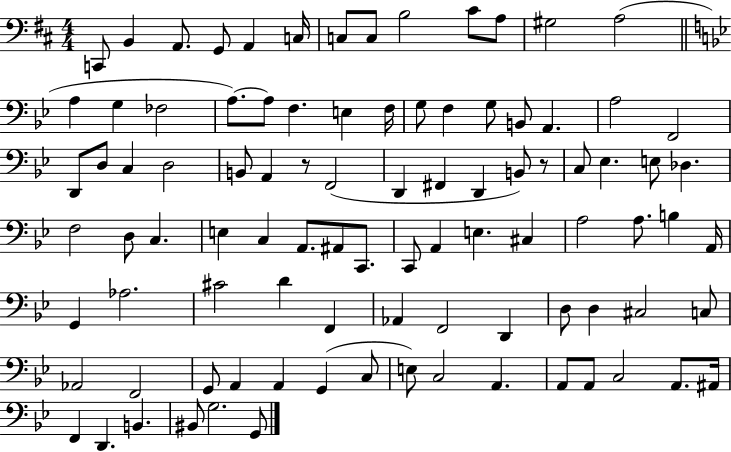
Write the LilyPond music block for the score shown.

{
  \clef bass
  \numericTimeSignature
  \time 4/4
  \key d \major
  c,8 b,4 a,8. g,8 a,4 c16 | c8 c8 b2 cis'8 a8 | gis2 a2( | \bar "||" \break \key bes \major a4 g4 fes2 | a8.~) a8 f4. e4 f16 | g8 f4 g8 b,8 a,4. | a2 f,2 | \break d,8 d8 c4 d2 | b,8 a,4 r8 f,2( | d,4 fis,4 d,4 b,8) r8 | c8 ees4. e8 des4. | \break f2 d8 c4. | e4 c4 a,8. ais,8 c,8. | c,8 a,4 e4. cis4 | a2 a8. b4 a,16 | \break g,4 aes2. | cis'2 d'4 f,4 | aes,4 f,2 d,4 | d8 d4 cis2 c8 | \break aes,2 f,2 | g,8 a,4 a,4 g,4( c8 | e8) c2 a,4. | a,8 a,8 c2 a,8. ais,16 | \break f,4 d,4. b,4. | bis,8 g2. g,8 | \bar "|."
}